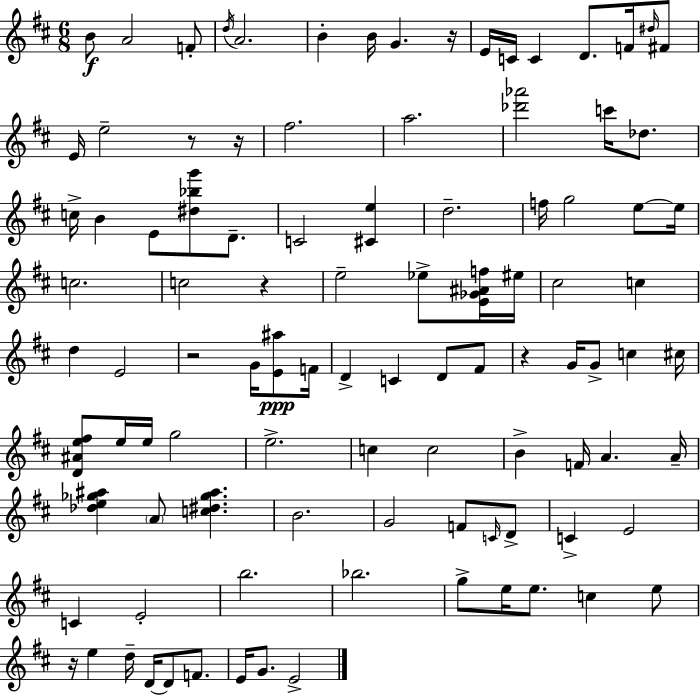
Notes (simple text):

B4/e A4/h F4/e {D5/s} A4/h. B4/q B4/s G4/q. R/s E4/s C4/s C4/q D4/e. F4/s {D#5/s} F#4/e E4/s E5/h R/e R/s F#5/h. A5/h. [Db6,Ab6]/h C6/s Db5/e. C5/s B4/q E4/e [D#5,Bb5,G6]/e D4/e. C4/h [C#4,E5]/q D5/h. F5/s G5/h E5/e E5/s C5/h. C5/h R/q E5/h Eb5/e [E4,Gb4,A#4,F5]/s E#5/s C#5/h C5/q D5/q E4/h R/h G4/s [E4,A#5]/e F4/s D4/q C4/q D4/e F#4/e R/q G4/s G4/e C5/q C#5/s [D4,A#4,E5,F#5]/e E5/s E5/s G5/h E5/h. C5/q C5/h B4/q F4/s A4/q. A4/s [Db5,E5,Gb5,A#5]/q A4/e [C5,D#5,Gb5,A#5]/q. B4/h. G4/h F4/e {C4/s} D4/e C4/q E4/h C4/q E4/h B5/h. Bb5/h. G5/e E5/s E5/e. C5/q E5/e R/s E5/q D5/s D4/s D4/e F4/e. E4/s G4/e. E4/h